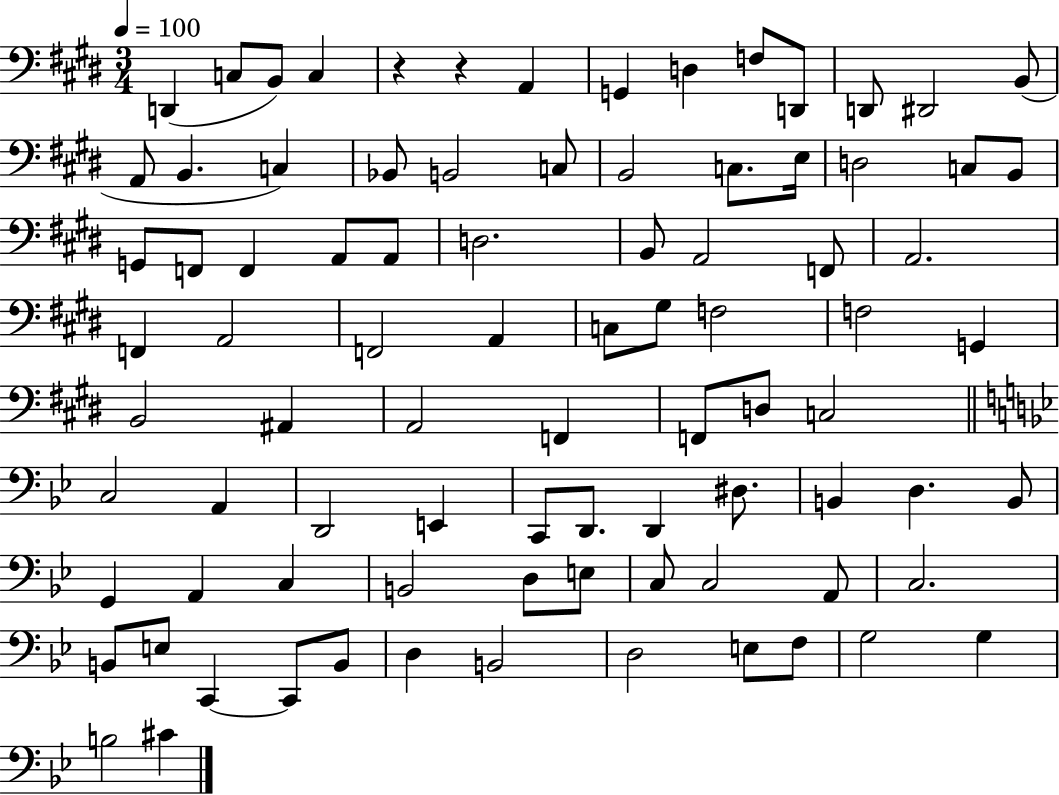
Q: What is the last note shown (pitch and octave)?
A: C#4